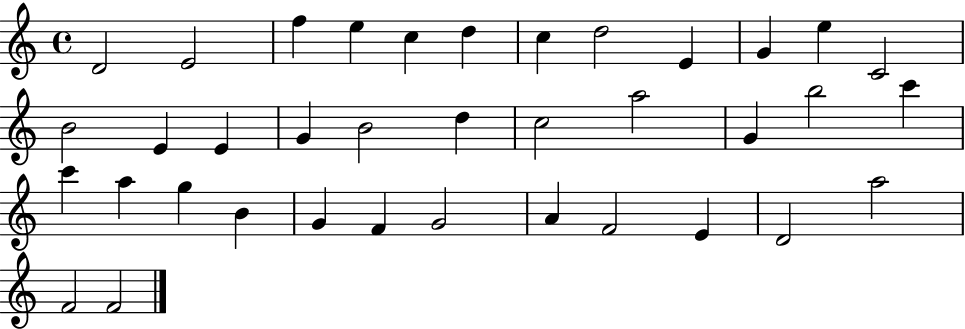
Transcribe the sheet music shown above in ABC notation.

X:1
T:
M:C
L:1/8
K:C
D4 E4 | f2 e2 c2 d2 | c2 d4 E2 | G2 e2 C4 |
B4 E2 E2 | G2 B4 d2 | c4 a4 | G2 b4 c'2 |
c'2 a2 g2 B2 | G2 F2 G4 | A2 F4 E2 | D4 a4 |
F4 F4 |]